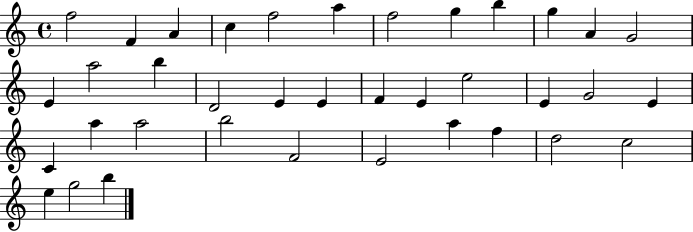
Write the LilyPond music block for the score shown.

{
  \clef treble
  \time 4/4
  \defaultTimeSignature
  \key c \major
  f''2 f'4 a'4 | c''4 f''2 a''4 | f''2 g''4 b''4 | g''4 a'4 g'2 | \break e'4 a''2 b''4 | d'2 e'4 e'4 | f'4 e'4 e''2 | e'4 g'2 e'4 | \break c'4 a''4 a''2 | b''2 f'2 | e'2 a''4 f''4 | d''2 c''2 | \break e''4 g''2 b''4 | \bar "|."
}